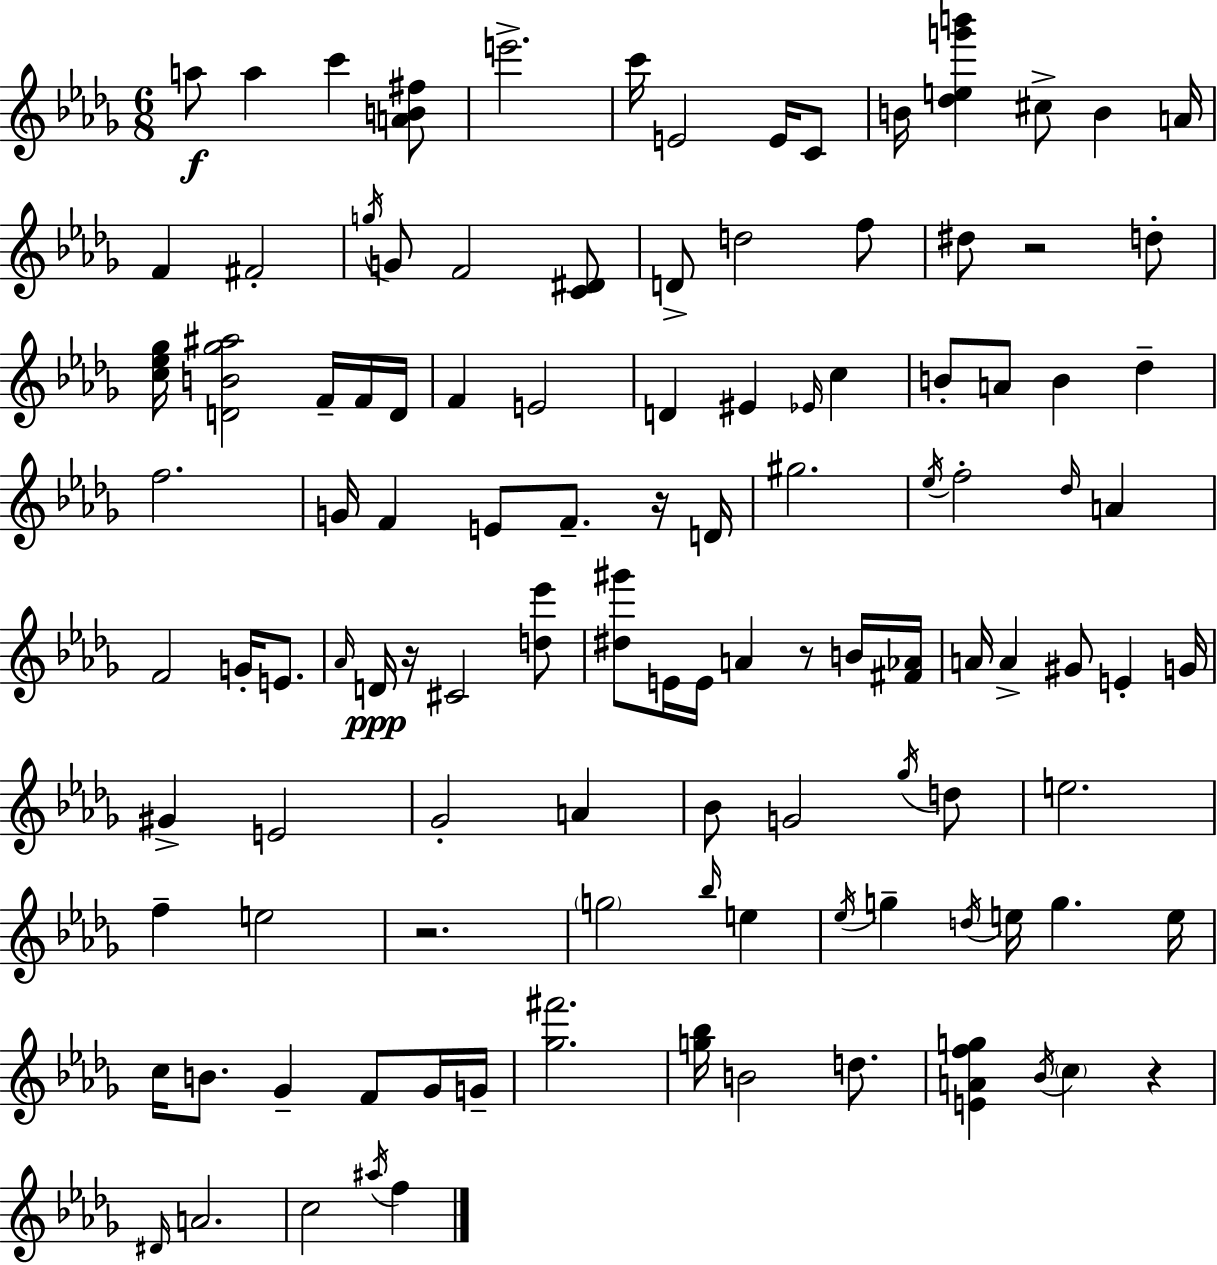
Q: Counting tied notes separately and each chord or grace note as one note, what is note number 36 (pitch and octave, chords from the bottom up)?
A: C5